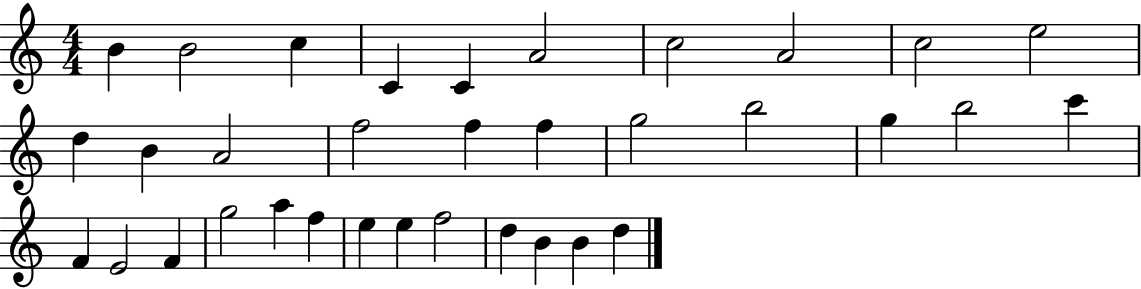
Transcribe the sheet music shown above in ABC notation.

X:1
T:
M:4/4
L:1/8
K:C
B2 B4 c2 | C2 C2 A4 | c4 A4 | c4 e4 |
d2 B2 A4 | f4 f2 f2 | g4 b4 | g2 b4 c'2 |
F2 E4 F2 | g4 a2 f2 | e2 e2 f4 | d2 B2 B2 d2 |]